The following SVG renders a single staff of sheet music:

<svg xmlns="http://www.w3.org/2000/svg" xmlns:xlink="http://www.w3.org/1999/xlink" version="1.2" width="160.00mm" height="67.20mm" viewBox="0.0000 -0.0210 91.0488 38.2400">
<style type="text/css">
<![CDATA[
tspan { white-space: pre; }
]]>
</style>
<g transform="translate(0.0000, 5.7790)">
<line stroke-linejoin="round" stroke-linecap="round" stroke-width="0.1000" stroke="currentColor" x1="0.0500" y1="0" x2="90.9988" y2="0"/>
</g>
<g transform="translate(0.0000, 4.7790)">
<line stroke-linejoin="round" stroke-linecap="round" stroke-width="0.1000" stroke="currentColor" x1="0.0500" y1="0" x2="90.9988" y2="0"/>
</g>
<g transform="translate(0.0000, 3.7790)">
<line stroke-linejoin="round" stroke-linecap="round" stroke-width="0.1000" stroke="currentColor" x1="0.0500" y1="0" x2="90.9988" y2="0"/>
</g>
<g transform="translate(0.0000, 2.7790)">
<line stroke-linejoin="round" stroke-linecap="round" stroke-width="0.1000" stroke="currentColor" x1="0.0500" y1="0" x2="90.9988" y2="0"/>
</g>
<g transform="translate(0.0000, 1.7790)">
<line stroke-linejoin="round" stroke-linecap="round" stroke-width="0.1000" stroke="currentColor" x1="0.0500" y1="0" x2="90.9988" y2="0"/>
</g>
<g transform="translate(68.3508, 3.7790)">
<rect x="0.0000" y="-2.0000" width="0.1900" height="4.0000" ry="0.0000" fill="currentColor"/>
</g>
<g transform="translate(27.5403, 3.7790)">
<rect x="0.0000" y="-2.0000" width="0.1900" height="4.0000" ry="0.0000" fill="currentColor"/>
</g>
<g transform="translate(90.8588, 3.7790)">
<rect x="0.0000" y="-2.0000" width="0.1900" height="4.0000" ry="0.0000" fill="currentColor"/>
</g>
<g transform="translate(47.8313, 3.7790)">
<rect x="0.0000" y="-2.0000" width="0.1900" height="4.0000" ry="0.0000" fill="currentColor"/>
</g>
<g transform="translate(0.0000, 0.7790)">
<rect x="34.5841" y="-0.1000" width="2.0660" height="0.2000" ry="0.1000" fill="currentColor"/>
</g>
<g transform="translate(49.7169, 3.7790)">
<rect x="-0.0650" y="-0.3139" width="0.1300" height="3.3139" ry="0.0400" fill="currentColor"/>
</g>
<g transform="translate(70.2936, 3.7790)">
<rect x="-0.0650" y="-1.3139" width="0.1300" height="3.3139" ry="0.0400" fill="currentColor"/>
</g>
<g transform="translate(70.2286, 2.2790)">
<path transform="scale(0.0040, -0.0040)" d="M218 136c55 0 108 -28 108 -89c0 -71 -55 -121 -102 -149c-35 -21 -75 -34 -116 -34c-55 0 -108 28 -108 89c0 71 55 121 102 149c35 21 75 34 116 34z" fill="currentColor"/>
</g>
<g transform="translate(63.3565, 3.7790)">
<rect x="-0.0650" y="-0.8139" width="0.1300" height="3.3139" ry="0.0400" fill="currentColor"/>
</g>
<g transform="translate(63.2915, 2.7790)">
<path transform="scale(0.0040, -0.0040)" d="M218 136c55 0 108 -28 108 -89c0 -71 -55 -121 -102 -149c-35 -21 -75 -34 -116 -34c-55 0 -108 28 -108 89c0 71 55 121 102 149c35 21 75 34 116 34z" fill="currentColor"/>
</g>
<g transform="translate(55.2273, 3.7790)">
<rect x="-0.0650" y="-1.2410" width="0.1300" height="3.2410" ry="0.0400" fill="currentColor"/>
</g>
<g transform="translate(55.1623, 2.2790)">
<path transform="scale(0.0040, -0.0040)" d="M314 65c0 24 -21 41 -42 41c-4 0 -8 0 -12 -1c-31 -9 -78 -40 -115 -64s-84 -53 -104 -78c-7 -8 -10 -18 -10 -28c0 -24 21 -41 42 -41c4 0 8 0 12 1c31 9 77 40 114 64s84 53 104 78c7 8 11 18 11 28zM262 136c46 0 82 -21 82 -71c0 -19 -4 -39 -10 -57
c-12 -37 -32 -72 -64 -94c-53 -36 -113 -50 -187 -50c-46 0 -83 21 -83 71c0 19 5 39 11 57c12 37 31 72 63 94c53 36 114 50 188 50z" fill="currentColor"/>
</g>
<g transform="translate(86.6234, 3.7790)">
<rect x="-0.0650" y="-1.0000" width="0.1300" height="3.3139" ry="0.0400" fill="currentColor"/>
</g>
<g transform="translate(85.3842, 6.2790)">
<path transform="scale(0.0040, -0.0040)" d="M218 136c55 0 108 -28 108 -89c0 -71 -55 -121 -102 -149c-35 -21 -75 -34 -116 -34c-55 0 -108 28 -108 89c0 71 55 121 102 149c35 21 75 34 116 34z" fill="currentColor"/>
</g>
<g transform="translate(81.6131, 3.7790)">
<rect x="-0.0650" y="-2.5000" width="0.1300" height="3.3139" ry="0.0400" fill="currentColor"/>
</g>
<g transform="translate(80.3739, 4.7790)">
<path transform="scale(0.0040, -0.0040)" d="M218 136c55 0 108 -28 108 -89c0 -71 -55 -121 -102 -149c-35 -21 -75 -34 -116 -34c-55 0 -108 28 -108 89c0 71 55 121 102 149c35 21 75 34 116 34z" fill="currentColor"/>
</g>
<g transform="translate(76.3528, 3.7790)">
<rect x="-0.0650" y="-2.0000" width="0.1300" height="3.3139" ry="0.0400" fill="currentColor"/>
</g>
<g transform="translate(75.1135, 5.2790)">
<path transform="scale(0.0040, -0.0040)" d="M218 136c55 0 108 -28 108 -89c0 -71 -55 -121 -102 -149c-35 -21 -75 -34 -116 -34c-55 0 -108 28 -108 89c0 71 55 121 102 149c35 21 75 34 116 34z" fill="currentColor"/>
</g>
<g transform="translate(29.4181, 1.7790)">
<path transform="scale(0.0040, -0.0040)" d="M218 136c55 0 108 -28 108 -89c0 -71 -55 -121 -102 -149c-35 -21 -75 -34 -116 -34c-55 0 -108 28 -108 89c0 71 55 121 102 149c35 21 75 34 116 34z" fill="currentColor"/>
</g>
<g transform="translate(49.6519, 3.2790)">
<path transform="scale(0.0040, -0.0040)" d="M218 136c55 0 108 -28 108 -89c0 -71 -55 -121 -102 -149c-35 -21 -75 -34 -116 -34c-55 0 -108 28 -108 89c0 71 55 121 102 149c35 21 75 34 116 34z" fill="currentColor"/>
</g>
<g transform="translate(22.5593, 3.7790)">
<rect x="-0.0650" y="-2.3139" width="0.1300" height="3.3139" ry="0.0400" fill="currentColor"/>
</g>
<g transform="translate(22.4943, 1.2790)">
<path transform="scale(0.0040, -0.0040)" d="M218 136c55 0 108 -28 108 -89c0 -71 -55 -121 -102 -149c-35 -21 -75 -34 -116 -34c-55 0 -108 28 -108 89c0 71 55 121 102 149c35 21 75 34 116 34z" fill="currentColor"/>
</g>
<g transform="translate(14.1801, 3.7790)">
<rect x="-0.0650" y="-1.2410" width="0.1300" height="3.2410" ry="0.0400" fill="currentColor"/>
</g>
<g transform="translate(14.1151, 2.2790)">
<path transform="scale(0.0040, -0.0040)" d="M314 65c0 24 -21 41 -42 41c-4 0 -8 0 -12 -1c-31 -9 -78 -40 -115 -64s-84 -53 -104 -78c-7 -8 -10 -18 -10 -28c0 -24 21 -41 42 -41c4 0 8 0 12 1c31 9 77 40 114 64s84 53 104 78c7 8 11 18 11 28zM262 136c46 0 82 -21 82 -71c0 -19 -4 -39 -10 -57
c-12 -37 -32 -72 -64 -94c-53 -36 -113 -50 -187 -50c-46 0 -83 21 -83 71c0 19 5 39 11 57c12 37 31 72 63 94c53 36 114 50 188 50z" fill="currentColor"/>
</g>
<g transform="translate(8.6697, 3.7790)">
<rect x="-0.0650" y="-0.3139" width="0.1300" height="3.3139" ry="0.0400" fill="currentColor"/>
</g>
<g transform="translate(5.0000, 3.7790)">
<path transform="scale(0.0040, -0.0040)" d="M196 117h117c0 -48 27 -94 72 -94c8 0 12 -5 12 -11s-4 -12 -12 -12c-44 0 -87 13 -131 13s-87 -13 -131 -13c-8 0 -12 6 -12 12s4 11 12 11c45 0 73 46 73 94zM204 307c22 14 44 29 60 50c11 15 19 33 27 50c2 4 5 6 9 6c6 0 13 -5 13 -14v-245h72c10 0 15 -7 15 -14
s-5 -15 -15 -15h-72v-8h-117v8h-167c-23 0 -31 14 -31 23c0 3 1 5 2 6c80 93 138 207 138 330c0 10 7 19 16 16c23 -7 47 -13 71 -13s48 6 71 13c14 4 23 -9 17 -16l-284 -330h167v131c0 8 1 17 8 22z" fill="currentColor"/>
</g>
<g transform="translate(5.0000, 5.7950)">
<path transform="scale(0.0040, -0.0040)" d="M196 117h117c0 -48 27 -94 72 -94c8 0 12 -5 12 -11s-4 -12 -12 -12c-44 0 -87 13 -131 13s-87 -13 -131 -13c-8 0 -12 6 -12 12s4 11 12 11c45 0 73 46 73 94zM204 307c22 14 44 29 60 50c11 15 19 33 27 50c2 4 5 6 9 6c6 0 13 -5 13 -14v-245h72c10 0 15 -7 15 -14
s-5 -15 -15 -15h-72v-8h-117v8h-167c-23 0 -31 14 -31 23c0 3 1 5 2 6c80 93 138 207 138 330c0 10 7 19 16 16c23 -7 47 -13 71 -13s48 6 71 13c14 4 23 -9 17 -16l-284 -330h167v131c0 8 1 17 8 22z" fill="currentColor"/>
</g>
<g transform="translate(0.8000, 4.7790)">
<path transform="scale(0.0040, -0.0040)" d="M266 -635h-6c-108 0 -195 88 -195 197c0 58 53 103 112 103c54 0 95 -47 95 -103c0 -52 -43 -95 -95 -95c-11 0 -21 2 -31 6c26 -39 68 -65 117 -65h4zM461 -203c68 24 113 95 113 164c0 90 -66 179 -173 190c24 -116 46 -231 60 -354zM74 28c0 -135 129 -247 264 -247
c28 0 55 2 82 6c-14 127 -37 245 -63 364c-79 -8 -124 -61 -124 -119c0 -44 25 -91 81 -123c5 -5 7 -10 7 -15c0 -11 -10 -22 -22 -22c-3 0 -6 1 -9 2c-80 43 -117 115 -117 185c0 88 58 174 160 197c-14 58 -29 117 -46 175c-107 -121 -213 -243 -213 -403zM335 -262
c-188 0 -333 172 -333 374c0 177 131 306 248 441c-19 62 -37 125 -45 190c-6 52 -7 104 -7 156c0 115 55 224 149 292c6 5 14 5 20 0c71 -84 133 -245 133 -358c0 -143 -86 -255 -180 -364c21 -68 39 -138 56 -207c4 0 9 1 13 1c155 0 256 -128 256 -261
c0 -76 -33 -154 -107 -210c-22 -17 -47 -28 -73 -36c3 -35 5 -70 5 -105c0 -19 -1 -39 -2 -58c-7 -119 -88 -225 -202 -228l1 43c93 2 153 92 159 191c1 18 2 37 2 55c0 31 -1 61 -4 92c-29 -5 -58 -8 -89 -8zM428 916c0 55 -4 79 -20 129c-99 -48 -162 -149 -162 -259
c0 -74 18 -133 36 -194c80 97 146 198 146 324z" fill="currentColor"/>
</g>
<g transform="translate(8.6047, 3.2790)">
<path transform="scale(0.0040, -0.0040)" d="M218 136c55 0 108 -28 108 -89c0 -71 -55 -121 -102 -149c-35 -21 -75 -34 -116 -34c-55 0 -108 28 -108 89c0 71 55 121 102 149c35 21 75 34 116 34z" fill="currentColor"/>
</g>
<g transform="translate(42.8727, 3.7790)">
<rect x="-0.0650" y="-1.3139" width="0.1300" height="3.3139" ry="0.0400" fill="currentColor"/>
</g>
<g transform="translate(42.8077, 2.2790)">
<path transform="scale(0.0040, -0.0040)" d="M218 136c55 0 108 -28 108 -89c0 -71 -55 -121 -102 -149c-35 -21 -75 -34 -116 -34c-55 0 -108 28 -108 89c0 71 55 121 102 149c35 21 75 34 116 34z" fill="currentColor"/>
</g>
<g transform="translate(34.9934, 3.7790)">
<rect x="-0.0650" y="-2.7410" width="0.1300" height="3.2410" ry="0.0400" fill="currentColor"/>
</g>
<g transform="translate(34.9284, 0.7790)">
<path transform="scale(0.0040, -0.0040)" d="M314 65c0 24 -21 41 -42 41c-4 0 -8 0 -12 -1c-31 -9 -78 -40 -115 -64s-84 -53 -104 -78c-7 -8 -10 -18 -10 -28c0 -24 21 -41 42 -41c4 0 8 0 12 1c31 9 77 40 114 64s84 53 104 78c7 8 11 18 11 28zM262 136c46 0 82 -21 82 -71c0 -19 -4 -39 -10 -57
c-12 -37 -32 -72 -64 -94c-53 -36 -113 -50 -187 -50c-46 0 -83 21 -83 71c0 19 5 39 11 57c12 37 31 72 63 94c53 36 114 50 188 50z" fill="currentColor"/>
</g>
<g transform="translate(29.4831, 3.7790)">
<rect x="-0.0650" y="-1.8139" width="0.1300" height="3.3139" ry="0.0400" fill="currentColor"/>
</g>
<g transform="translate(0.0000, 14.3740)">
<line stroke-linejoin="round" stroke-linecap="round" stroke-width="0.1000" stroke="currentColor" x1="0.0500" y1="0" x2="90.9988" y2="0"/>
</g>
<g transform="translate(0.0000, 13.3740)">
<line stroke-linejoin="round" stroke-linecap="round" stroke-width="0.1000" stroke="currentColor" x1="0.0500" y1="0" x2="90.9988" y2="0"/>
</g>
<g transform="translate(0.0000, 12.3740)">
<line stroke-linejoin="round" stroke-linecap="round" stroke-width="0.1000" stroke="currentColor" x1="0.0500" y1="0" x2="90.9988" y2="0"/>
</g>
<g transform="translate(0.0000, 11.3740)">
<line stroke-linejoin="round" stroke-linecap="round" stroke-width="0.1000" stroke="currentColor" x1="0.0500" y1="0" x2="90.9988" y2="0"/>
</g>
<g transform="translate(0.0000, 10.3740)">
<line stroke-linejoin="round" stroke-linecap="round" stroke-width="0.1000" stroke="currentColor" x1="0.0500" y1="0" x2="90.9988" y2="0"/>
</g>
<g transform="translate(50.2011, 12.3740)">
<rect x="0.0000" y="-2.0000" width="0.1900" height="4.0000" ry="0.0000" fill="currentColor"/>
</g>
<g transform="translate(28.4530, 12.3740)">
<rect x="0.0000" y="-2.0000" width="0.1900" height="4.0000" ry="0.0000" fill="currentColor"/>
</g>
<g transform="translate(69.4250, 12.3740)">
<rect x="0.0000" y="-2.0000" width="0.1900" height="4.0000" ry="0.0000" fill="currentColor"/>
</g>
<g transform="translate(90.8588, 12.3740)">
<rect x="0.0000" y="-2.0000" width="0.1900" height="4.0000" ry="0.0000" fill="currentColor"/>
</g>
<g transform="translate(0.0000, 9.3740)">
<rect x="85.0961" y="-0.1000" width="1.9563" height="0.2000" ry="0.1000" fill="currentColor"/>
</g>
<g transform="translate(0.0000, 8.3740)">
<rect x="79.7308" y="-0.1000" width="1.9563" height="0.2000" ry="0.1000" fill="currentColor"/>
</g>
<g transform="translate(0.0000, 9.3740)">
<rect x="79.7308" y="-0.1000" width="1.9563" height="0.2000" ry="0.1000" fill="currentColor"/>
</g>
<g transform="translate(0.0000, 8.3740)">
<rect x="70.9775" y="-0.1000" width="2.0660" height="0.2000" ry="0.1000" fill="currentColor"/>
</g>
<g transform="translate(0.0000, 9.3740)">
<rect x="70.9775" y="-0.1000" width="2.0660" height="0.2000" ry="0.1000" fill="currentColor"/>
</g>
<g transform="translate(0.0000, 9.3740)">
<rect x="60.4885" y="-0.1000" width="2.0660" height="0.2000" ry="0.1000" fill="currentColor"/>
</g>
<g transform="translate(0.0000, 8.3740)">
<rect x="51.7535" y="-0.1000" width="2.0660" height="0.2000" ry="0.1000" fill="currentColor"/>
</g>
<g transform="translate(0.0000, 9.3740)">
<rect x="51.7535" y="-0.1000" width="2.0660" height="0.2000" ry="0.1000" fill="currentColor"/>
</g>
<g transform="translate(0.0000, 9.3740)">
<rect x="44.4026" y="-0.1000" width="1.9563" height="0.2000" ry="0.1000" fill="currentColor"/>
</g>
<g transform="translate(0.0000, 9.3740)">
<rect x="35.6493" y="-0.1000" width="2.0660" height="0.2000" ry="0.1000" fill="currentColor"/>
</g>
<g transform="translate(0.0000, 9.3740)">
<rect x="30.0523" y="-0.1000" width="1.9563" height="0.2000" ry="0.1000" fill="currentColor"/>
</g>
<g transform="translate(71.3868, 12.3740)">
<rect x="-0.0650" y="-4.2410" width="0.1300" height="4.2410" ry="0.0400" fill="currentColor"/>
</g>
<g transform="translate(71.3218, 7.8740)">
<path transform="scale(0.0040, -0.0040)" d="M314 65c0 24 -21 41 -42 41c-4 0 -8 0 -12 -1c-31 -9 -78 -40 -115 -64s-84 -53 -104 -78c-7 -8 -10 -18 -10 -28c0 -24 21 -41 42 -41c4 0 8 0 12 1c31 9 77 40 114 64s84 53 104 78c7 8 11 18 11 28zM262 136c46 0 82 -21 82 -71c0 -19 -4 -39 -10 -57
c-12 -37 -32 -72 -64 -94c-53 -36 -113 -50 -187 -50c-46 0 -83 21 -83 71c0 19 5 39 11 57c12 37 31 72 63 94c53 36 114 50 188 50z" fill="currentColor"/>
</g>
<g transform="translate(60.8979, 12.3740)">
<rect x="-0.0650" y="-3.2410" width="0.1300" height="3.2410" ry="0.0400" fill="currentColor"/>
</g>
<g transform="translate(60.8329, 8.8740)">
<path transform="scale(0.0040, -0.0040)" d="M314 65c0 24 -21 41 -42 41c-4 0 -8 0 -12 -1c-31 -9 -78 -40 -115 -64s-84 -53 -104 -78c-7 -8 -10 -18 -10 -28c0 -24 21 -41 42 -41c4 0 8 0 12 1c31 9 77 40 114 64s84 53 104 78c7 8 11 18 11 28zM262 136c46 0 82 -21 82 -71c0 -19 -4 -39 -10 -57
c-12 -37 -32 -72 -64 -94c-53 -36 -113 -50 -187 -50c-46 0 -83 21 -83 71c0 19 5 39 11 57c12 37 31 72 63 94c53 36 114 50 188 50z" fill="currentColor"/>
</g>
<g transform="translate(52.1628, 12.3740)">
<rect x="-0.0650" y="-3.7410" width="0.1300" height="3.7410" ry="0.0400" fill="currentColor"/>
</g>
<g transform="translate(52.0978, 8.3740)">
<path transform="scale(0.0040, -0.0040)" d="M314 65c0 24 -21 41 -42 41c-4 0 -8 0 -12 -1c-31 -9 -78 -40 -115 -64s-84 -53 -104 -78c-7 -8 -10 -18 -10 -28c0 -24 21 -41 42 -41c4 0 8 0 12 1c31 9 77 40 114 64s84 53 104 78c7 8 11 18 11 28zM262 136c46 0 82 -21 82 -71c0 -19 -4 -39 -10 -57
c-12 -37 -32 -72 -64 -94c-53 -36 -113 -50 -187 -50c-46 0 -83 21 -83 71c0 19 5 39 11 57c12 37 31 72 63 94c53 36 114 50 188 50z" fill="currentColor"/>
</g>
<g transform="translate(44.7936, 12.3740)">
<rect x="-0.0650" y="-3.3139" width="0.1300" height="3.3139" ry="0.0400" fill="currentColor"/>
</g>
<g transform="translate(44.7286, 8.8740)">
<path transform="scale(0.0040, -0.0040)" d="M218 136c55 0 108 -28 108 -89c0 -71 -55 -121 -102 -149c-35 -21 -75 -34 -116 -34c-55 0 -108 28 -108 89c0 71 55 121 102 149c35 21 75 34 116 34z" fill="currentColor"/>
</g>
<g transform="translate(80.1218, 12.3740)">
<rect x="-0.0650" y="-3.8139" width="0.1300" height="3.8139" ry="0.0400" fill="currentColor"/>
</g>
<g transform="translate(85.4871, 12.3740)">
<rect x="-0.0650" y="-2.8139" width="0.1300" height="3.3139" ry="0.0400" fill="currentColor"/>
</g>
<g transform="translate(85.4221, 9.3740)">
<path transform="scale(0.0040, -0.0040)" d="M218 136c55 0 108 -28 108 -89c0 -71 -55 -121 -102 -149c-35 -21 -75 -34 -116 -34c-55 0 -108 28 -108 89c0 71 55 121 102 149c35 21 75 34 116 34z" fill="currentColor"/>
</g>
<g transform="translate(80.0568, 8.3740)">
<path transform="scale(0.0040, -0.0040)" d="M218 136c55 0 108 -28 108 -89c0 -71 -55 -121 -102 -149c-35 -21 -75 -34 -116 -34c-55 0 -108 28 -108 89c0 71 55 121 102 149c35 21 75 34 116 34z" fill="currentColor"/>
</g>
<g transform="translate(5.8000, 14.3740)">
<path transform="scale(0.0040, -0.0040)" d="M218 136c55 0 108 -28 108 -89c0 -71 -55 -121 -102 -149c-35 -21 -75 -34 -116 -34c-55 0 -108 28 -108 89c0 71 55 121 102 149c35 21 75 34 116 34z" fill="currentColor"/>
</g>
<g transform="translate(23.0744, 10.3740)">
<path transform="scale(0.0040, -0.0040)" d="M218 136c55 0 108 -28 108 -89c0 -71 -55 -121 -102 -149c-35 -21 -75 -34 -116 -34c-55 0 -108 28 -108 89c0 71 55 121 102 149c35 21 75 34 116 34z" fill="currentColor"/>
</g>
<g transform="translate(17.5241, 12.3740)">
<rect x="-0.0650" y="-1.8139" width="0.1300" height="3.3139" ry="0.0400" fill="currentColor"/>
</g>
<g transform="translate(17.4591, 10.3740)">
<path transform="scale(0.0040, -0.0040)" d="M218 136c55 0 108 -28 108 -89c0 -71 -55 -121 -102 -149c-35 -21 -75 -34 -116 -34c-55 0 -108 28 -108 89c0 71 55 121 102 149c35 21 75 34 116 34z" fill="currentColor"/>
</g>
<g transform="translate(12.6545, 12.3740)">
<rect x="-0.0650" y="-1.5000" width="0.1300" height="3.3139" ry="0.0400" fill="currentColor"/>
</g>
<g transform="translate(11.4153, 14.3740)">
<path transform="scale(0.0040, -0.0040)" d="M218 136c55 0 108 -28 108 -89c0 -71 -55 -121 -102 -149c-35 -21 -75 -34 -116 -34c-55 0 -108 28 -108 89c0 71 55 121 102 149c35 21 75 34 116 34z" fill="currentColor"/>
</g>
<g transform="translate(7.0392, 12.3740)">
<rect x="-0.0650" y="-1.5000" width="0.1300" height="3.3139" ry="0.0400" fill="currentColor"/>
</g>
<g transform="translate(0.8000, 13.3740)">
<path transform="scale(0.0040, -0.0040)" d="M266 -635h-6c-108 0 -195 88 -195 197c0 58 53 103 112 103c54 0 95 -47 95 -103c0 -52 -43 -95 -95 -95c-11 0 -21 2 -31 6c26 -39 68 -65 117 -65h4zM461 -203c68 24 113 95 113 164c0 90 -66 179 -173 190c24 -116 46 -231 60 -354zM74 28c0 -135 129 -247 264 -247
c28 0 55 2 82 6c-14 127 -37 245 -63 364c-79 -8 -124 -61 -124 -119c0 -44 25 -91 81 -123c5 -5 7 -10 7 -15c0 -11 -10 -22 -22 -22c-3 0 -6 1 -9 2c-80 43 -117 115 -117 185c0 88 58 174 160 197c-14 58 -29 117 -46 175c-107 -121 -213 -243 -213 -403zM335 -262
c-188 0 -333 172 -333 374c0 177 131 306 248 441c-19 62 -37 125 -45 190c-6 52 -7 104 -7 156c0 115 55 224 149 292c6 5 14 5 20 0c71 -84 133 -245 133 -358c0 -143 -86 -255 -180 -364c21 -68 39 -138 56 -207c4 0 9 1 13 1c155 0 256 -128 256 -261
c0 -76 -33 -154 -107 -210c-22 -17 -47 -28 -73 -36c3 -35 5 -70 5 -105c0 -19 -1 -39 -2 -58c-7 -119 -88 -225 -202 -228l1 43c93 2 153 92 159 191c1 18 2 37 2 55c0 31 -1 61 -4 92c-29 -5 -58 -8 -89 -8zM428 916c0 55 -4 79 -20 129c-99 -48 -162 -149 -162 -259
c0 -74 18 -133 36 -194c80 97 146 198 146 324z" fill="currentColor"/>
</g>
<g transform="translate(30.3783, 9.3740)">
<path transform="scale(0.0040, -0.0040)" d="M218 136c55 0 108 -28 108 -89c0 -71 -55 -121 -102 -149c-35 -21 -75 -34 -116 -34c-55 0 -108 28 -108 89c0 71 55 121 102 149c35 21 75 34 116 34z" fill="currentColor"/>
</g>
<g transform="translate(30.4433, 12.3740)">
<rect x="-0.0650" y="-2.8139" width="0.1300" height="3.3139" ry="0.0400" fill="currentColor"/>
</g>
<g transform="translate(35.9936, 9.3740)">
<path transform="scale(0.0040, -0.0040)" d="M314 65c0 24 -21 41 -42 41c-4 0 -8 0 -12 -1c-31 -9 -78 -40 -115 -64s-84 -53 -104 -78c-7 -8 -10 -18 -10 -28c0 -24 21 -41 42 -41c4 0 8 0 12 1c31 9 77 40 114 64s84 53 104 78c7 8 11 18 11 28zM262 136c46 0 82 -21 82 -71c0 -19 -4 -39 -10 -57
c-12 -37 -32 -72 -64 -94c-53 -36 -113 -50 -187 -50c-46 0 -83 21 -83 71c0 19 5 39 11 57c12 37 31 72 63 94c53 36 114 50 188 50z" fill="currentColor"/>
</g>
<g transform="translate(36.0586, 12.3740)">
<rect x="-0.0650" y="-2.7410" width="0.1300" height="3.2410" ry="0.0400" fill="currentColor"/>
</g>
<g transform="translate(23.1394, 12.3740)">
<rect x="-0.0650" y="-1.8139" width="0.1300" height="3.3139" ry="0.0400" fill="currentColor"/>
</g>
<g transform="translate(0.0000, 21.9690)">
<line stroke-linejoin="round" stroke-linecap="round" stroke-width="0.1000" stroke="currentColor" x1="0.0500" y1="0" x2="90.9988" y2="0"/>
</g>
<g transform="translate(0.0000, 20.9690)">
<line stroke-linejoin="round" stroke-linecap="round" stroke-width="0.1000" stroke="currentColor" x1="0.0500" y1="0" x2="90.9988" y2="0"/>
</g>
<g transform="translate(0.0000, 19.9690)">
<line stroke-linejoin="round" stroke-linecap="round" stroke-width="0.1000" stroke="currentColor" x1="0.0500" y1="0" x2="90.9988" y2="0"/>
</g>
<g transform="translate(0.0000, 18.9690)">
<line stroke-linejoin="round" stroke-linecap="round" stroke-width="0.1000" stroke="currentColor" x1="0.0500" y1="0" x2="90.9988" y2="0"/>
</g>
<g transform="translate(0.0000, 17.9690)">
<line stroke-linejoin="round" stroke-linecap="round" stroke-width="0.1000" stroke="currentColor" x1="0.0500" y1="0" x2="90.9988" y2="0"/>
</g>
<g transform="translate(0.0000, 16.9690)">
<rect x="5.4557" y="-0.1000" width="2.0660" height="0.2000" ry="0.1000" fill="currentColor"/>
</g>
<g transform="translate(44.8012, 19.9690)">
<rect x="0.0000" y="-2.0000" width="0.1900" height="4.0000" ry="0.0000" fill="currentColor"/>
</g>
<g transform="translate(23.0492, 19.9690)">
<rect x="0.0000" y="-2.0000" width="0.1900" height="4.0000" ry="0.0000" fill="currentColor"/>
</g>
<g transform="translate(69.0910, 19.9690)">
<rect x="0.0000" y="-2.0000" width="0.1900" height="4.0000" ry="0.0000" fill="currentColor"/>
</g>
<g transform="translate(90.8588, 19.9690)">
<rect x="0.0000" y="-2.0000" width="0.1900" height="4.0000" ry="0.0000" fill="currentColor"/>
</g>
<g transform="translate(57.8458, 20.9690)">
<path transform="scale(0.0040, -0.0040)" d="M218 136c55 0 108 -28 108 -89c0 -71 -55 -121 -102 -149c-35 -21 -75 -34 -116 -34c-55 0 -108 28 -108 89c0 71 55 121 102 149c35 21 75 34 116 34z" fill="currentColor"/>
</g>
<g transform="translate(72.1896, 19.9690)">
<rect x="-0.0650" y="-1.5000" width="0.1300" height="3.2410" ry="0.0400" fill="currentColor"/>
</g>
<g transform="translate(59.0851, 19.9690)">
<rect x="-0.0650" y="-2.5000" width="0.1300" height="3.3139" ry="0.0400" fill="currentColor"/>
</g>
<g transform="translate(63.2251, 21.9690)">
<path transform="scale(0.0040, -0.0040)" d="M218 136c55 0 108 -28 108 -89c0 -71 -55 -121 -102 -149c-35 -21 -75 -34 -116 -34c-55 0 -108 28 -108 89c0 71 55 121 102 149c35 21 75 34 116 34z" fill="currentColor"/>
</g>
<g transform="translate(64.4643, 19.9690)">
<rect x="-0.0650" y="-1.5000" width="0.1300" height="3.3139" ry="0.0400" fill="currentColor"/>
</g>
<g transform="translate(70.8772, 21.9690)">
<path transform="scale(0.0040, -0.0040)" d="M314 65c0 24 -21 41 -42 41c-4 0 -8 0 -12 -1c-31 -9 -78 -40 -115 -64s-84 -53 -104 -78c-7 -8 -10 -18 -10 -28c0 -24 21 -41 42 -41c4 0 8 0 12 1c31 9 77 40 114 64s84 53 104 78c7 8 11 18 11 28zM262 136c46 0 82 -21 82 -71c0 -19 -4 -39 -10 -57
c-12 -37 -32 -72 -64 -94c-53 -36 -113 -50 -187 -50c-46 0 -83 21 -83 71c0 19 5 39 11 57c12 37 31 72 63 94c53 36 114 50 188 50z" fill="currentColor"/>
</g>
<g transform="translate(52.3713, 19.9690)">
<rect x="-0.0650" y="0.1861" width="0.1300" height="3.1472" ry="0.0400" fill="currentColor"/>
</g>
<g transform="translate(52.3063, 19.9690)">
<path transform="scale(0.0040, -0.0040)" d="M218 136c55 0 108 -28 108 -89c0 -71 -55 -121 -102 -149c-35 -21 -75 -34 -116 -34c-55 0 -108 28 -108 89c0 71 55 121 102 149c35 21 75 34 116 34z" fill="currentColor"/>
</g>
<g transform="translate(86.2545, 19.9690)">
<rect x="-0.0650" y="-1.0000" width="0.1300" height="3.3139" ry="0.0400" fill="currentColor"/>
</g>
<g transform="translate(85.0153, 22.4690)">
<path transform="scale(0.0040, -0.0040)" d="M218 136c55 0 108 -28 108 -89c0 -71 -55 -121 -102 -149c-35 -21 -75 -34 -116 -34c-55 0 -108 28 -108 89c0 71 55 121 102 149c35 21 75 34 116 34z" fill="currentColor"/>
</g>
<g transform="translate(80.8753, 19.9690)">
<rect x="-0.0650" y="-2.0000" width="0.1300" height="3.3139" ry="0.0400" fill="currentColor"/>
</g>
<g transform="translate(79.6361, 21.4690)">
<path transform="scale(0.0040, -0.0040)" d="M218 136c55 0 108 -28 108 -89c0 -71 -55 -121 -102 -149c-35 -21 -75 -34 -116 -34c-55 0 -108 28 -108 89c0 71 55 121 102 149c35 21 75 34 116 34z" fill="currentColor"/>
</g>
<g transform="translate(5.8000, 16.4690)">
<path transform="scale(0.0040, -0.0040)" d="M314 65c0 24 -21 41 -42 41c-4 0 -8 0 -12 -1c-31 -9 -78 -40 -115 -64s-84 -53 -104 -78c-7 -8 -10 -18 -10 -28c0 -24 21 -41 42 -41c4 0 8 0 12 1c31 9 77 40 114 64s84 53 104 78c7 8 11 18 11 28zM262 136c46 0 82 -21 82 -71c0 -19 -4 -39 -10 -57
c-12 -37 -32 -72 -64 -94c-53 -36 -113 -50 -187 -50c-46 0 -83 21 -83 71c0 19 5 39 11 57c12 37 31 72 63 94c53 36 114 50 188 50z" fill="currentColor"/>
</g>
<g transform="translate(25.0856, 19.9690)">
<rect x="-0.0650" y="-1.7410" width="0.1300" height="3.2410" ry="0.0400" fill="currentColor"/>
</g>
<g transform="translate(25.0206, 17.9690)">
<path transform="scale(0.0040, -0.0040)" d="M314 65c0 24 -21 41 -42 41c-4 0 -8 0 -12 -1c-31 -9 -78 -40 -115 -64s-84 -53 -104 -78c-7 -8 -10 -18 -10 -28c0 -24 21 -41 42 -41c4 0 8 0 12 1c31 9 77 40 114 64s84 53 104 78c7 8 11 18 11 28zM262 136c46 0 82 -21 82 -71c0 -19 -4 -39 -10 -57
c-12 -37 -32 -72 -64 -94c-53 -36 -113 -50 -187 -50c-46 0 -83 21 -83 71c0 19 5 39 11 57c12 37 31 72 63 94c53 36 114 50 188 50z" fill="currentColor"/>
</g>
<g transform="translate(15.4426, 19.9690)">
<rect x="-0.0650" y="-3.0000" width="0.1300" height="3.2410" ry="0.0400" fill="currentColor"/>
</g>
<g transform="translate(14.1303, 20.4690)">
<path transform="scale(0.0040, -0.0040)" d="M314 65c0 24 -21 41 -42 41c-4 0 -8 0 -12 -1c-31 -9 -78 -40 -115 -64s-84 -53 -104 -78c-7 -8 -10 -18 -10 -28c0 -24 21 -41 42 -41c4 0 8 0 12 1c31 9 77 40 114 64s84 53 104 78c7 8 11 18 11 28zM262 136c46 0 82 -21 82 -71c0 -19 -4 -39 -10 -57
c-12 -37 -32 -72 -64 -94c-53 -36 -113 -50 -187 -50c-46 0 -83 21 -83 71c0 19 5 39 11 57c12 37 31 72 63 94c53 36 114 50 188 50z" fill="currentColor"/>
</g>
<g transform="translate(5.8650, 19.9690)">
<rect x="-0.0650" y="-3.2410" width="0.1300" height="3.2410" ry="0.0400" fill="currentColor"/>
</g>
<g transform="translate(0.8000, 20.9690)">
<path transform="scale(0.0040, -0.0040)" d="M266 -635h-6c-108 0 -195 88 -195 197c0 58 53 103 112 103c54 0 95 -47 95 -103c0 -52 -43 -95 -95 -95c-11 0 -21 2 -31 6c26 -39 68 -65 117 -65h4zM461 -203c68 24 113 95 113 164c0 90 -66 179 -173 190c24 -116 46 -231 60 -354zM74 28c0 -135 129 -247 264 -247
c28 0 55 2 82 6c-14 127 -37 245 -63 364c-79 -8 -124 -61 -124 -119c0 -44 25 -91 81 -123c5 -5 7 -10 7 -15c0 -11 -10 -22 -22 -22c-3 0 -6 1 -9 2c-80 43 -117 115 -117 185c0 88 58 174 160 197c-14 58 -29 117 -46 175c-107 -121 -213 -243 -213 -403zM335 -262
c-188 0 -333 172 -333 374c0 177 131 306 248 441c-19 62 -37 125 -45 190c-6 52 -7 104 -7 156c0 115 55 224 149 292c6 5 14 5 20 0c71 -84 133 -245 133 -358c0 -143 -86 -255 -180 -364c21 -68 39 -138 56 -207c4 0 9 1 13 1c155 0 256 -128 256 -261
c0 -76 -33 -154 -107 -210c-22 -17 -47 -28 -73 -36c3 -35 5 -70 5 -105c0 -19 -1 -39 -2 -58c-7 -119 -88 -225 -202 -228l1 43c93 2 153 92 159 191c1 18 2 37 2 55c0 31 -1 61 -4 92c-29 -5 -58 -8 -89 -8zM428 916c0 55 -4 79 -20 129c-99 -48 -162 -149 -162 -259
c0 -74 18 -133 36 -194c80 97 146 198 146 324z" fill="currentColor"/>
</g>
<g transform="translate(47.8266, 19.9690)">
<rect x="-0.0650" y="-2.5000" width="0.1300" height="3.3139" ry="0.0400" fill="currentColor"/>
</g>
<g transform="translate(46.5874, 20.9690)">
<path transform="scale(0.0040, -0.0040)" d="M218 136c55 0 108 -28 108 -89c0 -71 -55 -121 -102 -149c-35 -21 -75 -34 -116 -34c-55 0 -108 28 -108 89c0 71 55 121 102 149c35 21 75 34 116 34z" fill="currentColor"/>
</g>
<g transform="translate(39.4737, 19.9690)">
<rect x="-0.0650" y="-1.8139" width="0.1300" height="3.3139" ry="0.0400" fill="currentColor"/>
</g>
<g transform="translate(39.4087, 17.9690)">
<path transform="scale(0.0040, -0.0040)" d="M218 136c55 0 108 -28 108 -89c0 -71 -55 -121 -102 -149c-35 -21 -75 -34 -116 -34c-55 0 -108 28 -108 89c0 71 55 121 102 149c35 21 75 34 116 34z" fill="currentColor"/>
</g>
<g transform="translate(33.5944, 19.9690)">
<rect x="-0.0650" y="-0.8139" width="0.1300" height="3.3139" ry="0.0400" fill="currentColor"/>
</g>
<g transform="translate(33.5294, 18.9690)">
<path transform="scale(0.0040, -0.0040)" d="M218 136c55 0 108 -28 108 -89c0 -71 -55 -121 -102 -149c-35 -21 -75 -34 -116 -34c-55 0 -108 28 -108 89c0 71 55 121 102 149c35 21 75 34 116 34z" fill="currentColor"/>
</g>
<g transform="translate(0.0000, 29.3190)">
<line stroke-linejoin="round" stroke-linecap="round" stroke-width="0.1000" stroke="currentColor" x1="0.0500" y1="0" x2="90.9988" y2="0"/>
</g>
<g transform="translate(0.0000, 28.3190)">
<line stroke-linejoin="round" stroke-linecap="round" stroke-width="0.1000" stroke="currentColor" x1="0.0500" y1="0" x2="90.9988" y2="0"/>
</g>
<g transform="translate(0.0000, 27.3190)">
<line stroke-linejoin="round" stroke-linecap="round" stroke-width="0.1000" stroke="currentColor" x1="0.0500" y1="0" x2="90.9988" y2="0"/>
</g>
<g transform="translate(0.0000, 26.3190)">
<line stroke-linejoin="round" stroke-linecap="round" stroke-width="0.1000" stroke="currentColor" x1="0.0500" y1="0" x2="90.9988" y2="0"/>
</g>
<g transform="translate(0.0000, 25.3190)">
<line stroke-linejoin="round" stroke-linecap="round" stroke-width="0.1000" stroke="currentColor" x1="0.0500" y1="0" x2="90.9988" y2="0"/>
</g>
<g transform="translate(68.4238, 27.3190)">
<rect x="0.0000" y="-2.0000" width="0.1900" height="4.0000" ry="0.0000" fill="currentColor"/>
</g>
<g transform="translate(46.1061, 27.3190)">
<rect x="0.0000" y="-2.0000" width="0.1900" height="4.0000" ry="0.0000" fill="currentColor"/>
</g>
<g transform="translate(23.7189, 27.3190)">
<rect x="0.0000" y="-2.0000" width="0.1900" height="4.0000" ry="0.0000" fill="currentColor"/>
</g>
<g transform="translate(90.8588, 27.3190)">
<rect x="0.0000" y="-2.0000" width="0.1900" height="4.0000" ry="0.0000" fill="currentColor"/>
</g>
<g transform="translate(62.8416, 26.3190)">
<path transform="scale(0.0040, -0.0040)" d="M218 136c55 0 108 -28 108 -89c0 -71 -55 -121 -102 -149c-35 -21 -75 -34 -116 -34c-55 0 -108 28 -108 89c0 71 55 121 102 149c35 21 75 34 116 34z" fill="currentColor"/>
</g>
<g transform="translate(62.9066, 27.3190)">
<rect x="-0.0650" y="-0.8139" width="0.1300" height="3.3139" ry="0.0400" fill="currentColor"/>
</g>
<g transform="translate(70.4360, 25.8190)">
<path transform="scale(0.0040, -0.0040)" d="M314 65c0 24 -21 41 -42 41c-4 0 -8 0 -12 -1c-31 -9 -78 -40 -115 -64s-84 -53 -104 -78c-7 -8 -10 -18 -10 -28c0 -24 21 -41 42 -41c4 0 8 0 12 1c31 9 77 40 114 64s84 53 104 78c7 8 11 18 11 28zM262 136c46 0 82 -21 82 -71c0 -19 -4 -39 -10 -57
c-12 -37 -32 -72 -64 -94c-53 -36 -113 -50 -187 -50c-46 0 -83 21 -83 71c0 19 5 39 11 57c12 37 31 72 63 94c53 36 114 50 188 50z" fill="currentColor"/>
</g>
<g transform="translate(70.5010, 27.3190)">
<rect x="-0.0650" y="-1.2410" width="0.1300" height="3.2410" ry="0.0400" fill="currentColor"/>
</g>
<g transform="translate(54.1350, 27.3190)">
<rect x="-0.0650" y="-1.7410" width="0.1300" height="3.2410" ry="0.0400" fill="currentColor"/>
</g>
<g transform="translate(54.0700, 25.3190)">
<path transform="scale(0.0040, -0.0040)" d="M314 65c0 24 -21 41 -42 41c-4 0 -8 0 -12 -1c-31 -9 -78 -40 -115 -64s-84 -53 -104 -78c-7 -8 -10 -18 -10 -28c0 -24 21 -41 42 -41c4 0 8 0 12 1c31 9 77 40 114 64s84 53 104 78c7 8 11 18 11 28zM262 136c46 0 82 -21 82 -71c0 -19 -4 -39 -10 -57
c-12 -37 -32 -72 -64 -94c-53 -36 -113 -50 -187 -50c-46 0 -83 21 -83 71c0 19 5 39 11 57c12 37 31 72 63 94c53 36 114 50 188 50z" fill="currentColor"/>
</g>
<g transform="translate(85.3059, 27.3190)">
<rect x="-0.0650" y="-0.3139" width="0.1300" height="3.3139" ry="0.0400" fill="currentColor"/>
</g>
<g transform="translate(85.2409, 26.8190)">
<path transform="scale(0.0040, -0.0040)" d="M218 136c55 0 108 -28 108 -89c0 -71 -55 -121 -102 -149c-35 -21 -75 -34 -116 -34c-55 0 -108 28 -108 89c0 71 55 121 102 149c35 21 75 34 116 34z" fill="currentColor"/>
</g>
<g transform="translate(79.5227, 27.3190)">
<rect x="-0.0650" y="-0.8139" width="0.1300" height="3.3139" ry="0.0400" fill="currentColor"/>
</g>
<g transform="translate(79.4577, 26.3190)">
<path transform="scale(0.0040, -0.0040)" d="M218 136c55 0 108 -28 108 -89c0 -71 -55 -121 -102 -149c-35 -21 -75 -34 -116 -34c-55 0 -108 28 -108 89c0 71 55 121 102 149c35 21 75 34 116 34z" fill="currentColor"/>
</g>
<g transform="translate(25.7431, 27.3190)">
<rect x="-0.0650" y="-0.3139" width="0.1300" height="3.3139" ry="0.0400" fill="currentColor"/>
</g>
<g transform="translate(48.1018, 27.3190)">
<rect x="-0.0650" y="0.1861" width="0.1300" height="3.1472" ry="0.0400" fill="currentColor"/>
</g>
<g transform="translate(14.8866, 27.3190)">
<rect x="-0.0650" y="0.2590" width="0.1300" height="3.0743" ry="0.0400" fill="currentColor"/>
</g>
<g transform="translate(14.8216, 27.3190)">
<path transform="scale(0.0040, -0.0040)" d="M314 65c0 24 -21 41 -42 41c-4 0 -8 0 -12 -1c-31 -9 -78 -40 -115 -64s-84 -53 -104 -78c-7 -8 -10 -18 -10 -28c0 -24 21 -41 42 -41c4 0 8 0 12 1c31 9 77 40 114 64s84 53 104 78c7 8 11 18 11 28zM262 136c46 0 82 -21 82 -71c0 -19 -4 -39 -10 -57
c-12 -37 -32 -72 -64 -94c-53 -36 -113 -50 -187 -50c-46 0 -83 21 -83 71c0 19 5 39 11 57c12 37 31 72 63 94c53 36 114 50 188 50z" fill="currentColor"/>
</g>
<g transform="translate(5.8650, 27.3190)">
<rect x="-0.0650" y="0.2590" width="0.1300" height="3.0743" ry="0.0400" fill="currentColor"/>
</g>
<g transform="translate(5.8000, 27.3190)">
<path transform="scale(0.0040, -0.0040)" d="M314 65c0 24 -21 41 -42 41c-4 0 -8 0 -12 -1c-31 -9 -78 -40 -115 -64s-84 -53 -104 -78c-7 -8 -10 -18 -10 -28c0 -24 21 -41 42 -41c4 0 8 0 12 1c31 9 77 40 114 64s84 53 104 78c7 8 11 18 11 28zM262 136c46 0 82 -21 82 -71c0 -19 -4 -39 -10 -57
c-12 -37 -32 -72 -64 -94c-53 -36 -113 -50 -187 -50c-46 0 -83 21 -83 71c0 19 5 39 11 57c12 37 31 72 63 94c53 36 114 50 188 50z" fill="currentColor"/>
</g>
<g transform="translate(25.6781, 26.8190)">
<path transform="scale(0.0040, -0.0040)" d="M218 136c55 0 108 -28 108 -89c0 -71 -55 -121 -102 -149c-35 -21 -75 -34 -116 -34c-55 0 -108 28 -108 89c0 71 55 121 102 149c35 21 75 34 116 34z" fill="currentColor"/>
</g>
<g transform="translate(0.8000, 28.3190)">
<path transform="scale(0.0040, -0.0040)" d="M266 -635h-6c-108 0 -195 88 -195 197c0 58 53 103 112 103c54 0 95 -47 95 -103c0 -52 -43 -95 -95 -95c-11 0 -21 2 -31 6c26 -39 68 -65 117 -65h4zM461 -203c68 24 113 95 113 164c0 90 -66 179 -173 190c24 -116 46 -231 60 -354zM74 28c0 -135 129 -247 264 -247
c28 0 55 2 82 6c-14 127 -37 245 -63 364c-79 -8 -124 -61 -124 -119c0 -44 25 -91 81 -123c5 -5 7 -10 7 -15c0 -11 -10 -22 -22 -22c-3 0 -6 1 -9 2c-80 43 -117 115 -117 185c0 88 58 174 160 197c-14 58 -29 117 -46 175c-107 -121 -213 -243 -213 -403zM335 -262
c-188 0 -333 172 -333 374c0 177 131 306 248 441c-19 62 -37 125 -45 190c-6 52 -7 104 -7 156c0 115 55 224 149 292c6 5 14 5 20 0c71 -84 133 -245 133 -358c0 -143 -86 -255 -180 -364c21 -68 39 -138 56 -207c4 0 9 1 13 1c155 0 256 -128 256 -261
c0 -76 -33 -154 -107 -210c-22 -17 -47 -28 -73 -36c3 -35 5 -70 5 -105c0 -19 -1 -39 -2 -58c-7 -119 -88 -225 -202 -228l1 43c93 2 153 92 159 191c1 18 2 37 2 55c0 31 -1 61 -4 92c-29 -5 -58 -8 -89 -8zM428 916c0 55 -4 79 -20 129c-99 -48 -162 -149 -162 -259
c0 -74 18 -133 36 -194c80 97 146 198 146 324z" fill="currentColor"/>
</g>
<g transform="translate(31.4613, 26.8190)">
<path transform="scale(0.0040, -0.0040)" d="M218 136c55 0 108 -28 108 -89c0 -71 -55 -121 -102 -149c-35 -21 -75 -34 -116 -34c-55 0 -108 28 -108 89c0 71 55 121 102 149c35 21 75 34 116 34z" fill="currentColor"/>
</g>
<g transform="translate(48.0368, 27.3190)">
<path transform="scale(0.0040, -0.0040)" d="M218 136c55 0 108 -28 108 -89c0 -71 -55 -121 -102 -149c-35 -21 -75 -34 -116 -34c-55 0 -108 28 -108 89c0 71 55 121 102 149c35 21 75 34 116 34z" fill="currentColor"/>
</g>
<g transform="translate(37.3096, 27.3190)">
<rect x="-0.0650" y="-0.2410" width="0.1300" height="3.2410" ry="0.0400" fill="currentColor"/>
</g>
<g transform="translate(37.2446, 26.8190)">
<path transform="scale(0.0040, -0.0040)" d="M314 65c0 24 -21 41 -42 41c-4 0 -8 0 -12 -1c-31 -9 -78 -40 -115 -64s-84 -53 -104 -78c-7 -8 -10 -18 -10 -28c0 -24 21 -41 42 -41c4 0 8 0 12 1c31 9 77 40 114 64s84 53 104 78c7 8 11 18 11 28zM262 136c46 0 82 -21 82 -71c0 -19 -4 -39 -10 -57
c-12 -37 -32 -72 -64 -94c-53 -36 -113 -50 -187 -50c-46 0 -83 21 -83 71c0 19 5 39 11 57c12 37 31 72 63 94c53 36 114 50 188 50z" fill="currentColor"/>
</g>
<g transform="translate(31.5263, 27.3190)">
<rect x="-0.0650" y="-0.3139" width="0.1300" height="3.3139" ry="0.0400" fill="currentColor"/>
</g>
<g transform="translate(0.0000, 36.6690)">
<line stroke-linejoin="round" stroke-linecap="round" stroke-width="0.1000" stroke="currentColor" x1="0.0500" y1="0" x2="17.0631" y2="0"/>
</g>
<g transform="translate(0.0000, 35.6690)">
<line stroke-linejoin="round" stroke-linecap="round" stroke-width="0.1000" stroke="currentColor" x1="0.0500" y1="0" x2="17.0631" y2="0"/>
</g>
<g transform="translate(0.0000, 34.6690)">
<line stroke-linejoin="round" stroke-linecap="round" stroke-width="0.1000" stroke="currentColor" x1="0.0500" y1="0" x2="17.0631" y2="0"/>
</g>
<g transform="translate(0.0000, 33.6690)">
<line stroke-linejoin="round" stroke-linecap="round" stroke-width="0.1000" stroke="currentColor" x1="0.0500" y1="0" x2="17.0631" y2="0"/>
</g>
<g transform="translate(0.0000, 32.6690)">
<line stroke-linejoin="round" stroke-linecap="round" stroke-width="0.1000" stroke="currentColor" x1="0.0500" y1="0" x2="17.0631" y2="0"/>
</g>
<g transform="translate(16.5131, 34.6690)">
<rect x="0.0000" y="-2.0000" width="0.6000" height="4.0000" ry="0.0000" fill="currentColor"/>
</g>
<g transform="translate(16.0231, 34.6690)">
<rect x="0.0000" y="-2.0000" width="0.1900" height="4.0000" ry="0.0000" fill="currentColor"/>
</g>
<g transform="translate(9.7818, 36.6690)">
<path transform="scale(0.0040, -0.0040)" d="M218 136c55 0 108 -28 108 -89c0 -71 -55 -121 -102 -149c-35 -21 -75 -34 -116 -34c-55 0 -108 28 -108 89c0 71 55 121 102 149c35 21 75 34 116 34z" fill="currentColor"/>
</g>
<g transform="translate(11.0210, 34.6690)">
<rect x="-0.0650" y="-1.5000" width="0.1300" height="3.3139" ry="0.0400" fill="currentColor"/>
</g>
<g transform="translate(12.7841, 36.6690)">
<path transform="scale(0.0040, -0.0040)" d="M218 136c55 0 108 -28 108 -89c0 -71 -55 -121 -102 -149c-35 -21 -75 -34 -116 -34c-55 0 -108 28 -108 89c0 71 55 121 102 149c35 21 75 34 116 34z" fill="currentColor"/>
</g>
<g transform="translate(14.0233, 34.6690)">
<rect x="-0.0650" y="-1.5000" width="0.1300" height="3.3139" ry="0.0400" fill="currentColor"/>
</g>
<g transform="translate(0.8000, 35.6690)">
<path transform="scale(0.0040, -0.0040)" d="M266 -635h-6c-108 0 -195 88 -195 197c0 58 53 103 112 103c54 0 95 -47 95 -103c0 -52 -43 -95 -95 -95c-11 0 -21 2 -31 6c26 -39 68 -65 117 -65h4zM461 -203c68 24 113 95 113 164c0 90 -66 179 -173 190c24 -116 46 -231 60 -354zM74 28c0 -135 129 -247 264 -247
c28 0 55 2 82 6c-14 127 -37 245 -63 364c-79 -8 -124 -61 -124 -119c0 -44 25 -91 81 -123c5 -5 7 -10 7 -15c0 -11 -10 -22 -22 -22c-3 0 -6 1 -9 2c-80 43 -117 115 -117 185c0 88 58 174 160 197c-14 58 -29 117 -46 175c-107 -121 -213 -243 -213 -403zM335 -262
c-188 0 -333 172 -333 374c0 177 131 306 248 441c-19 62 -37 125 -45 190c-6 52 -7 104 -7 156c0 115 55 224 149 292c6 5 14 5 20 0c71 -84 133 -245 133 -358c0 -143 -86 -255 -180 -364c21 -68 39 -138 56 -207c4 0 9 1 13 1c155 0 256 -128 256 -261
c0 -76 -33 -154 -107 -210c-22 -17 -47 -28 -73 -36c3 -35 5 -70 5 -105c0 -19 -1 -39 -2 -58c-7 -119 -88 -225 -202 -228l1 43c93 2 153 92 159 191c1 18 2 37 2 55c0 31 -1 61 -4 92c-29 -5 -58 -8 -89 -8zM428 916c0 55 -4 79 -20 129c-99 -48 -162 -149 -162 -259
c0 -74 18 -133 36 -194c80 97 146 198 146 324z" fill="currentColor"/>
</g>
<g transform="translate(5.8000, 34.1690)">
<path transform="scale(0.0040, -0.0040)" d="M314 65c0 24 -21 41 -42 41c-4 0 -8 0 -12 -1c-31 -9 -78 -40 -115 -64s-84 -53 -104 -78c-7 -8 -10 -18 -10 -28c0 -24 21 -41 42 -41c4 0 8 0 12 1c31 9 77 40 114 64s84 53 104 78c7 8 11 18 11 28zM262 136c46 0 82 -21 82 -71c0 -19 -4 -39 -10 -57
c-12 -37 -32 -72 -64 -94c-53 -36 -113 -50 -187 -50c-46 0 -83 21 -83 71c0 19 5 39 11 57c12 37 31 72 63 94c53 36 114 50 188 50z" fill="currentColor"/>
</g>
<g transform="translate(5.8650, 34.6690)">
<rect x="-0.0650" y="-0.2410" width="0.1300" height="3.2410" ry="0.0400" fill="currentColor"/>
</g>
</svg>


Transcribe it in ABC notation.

X:1
T:
M:4/4
L:1/8
K:C
c2 e4 g2 | f2 a4 e2 | c2 e4 d2 | e2 F2 G2 D2 |
E2 E2 f2 f2 | a2 a4 b2 | c'4 b4 | d'4 c'2 a2 |
b4 A4 | f4 d2 f2 | G2 B2 G2 E2 | E4 F2 D2 |
B4 B4 | c2 c2 c4 | B2 f4 d2 | e4 d2 c2 |
c4 E2 E2 |]